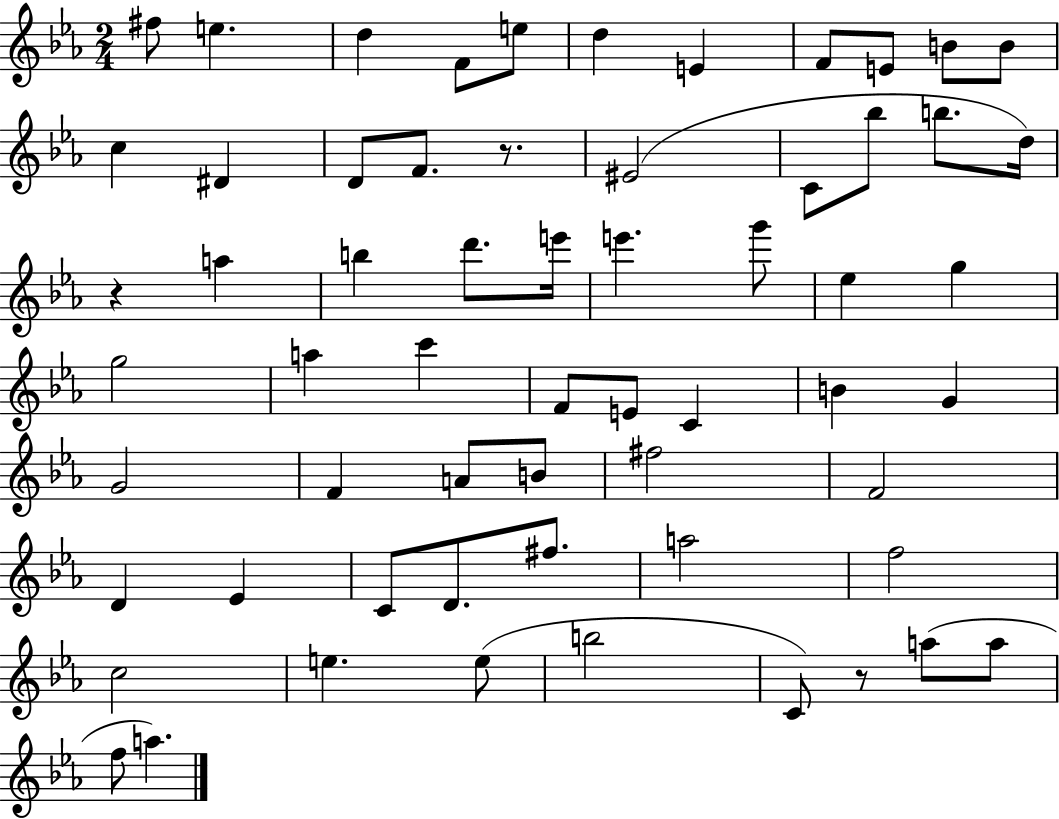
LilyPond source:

{
  \clef treble
  \numericTimeSignature
  \time 2/4
  \key ees \major
  fis''8 e''4. | d''4 f'8 e''8 | d''4 e'4 | f'8 e'8 b'8 b'8 | \break c''4 dis'4 | d'8 f'8. r8. | eis'2( | c'8 bes''8 b''8. d''16) | \break r4 a''4 | b''4 d'''8. e'''16 | e'''4. g'''8 | ees''4 g''4 | \break g''2 | a''4 c'''4 | f'8 e'8 c'4 | b'4 g'4 | \break g'2 | f'4 a'8 b'8 | fis''2 | f'2 | \break d'4 ees'4 | c'8 d'8. fis''8. | a''2 | f''2 | \break c''2 | e''4. e''8( | b''2 | c'8) r8 a''8( a''8 | \break f''8 a''4.) | \bar "|."
}